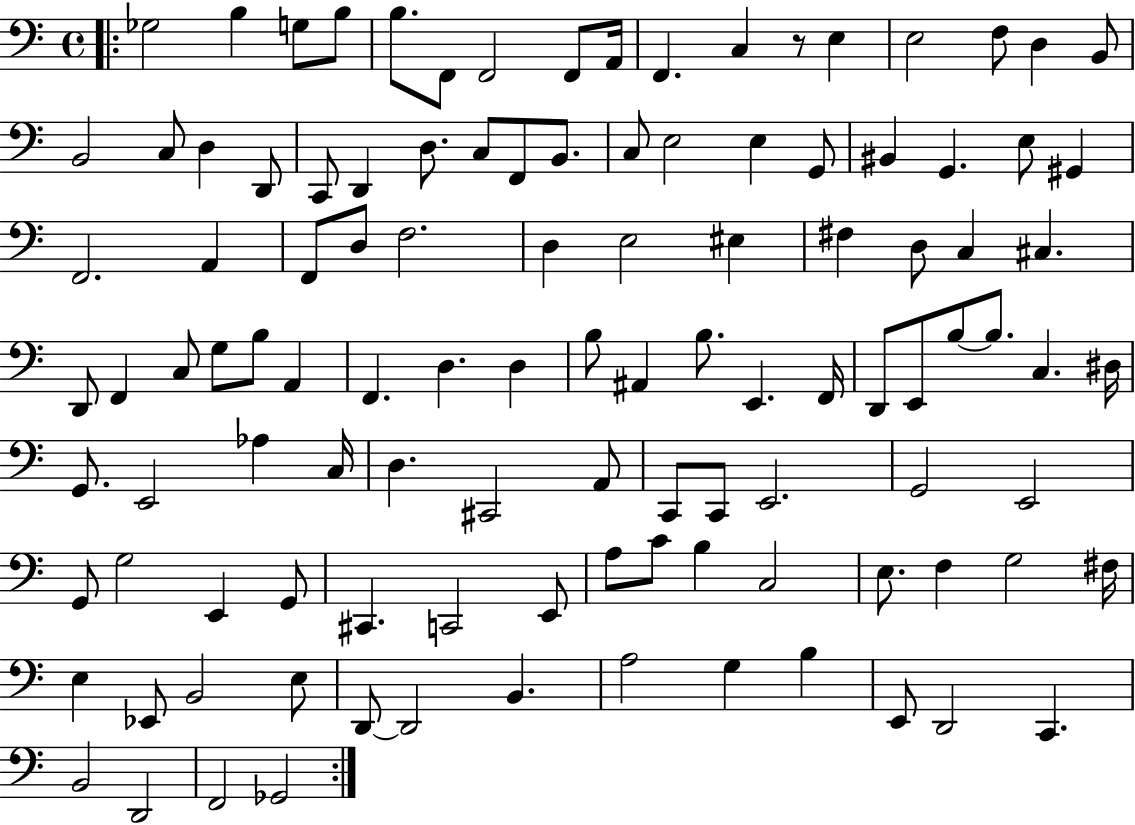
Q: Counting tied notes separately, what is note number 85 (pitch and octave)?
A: E2